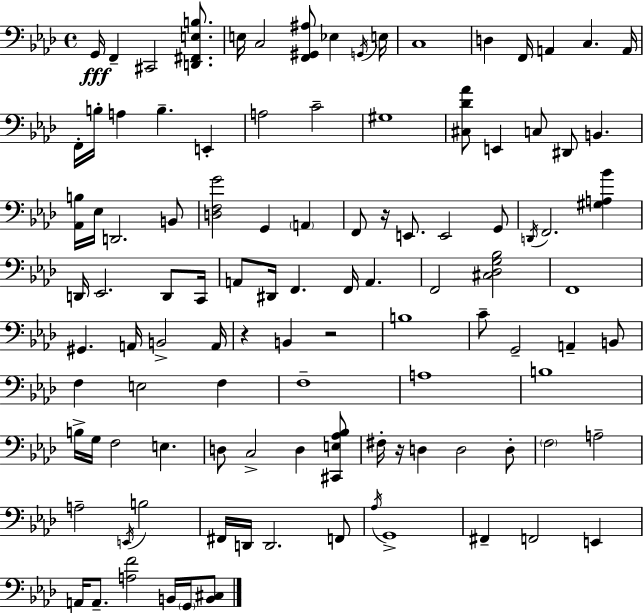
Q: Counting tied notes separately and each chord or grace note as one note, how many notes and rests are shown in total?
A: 107